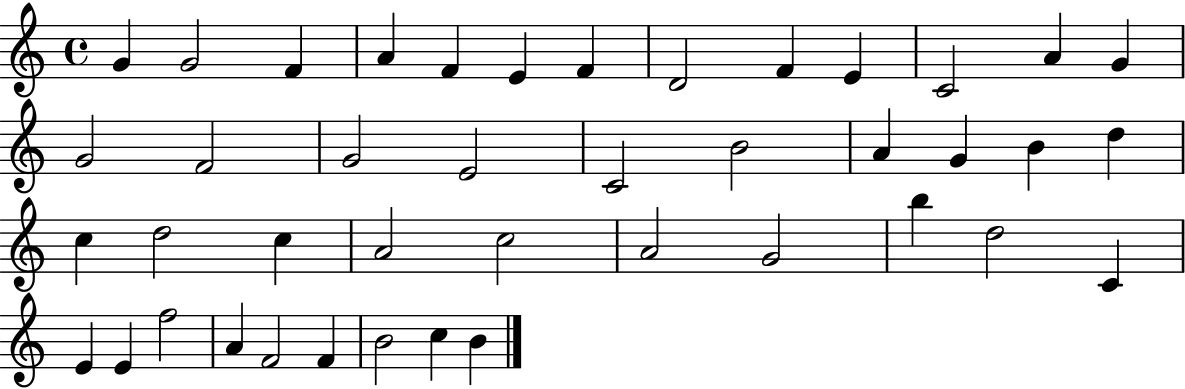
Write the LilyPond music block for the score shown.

{
  \clef treble
  \time 4/4
  \defaultTimeSignature
  \key c \major
  g'4 g'2 f'4 | a'4 f'4 e'4 f'4 | d'2 f'4 e'4 | c'2 a'4 g'4 | \break g'2 f'2 | g'2 e'2 | c'2 b'2 | a'4 g'4 b'4 d''4 | \break c''4 d''2 c''4 | a'2 c''2 | a'2 g'2 | b''4 d''2 c'4 | \break e'4 e'4 f''2 | a'4 f'2 f'4 | b'2 c''4 b'4 | \bar "|."
}